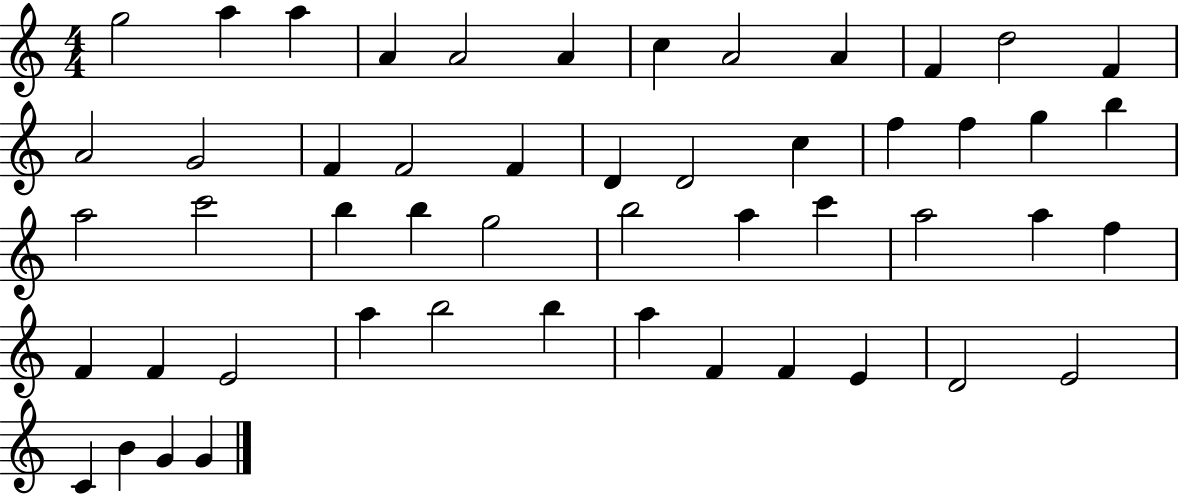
X:1
T:
M:4/4
L:1/8
K:C
g4 a2 a2 | A2 A4 A2 | c2 A4 A2 | F2 d4 F2 |
A4 G4 | F2 F4 F2 | D2 D4 c2 | f2 f2 g2 b2 |
a4 c'4 | b2 b2 g4 | b4 a2 c'2 | a4 a2 f2 |
F2 F2 E4 | a2 b4 b2 | a2 F2 F2 E2 | D4 E4 |
C2 B2 G2 G2 |]